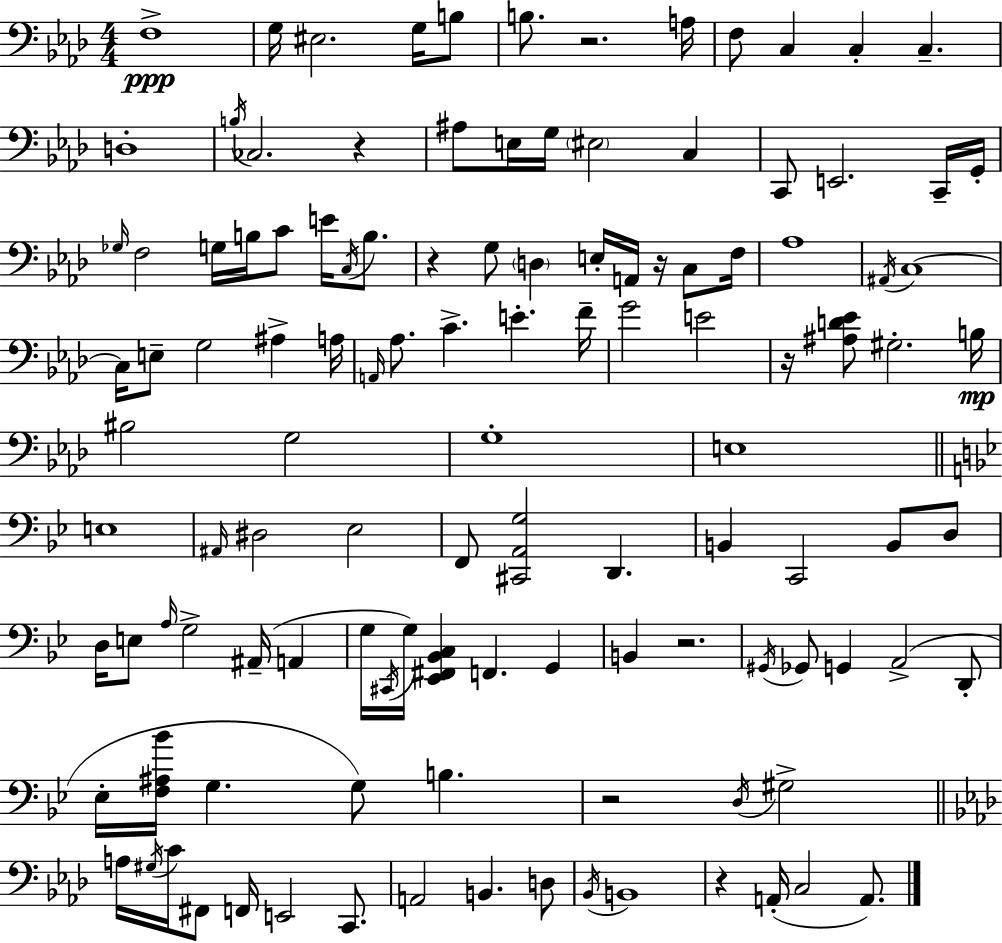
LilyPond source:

{
  \clef bass
  \numericTimeSignature
  \time 4/4
  \key f \minor
  f1->\ppp | g16 eis2. g16 b8 | b8. r2. a16 | f8 c4 c4-. c4.-- | \break d1-. | \acciaccatura { b16 } ces2. r4 | ais8 e16 g16 \parenthesize eis2 c4 | c,8 e,2. c,16-- g,16-. | \break \grace { ges16 } f2 g16 b16 c'8 e'16 \acciaccatura { c16 } b8. | r4 g8 \parenthesize d4 e16-. a,16 r16 c8 f16 | aes1 | \acciaccatura { ais,16 } c1~ | \break c16 e8-- g2 ais4-> a16 | \grace { a,16 } aes8. c'4.-> e'4.-. f'16-- | g'2 e'2 | r16 <ais d' ees'>8 gis2.-. b16\mp | \break bis2 g2 | g1-. | e1 | \bar "||" \break \key g \minor e1 | \grace { ais,16 } dis2 ees2 | f,8 <cis, a, g>2 d,4. | b,4 c,2 b,8 d8 | \break d16 e8 \grace { a16 } g2-> ais,16--( a,4 | g16 \acciaccatura { cis,16 } g16) <ees, fis, bes, c>4 f,4. g,4 | b,4 r2. | \acciaccatura { gis,16 } ges,8 g,4 a,2->( d,8-. | \break ees16-. <f ais bes'>16 g4. g8) b4. | r2 \acciaccatura { d16 } gis2-> | \bar "||" \break \key f \minor a16 \acciaccatura { gis16 } c'16 fis,8 f,16 e,2 c,8. | a,2 b,4. d8 | \acciaccatura { bes,16 } b,1 | r4 a,16-.( c2 a,8.) | \break \bar "|."
}